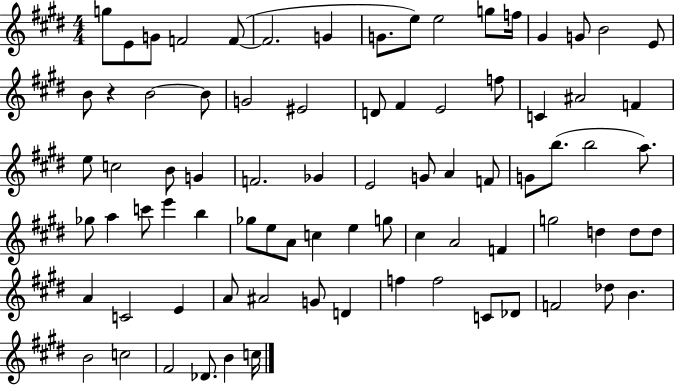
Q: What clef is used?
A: treble